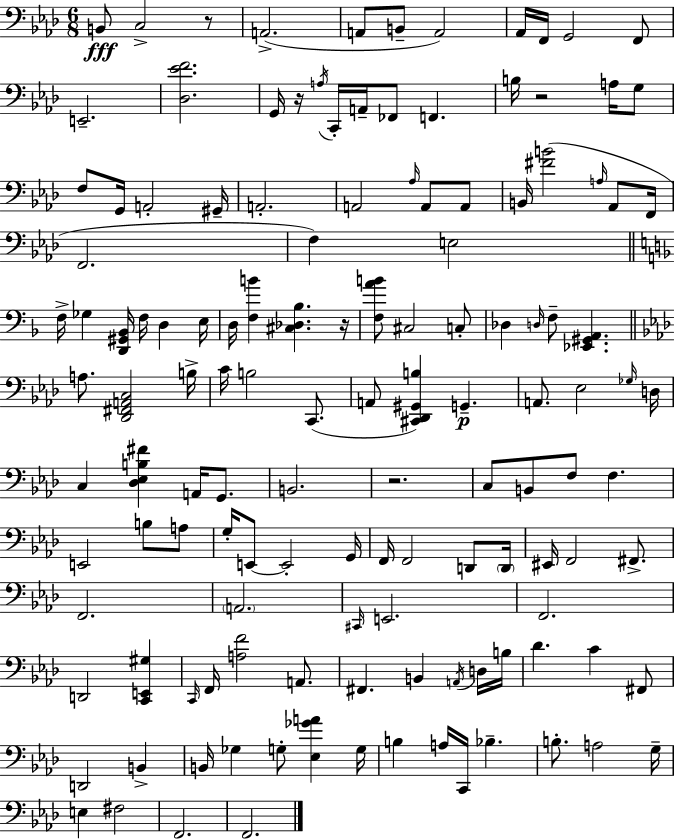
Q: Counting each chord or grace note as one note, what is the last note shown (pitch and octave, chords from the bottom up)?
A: F2